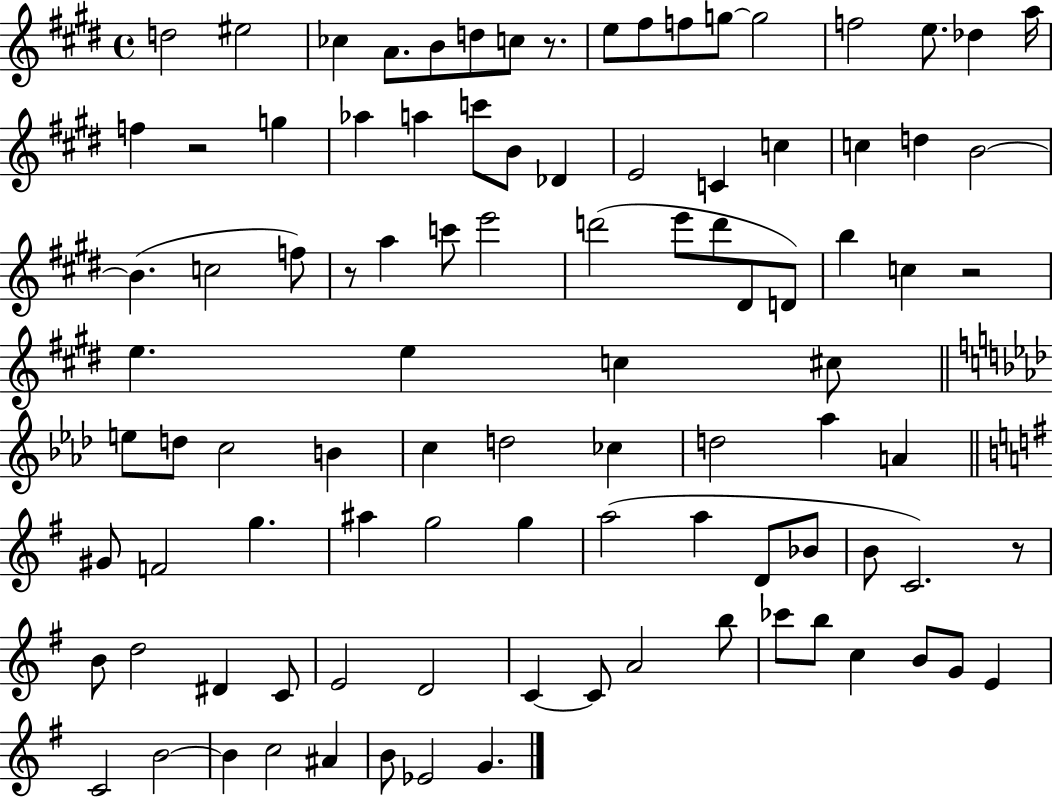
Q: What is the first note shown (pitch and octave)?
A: D5